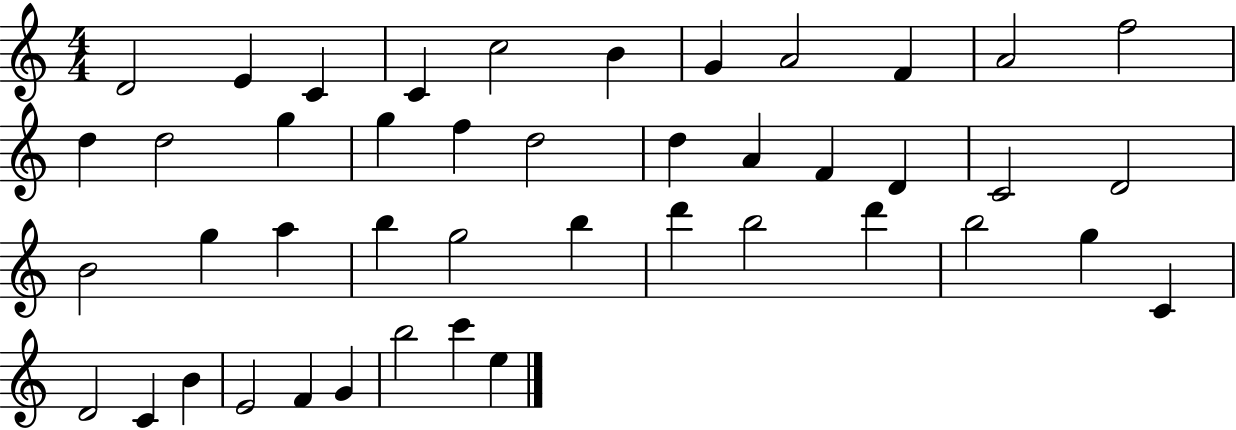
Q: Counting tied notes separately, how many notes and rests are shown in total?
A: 44